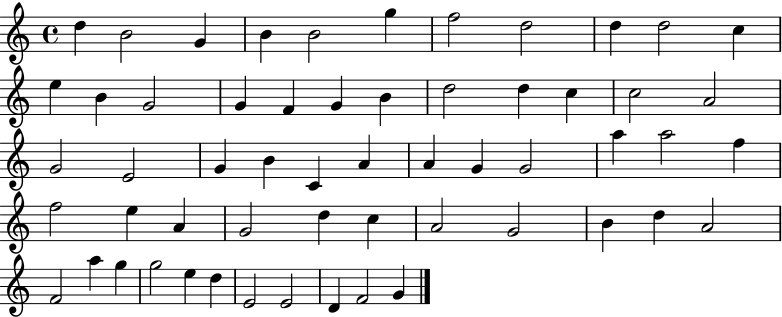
{
  \clef treble
  \time 4/4
  \defaultTimeSignature
  \key c \major
  d''4 b'2 g'4 | b'4 b'2 g''4 | f''2 d''2 | d''4 d''2 c''4 | \break e''4 b'4 g'2 | g'4 f'4 g'4 b'4 | d''2 d''4 c''4 | c''2 a'2 | \break g'2 e'2 | g'4 b'4 c'4 a'4 | a'4 g'4 g'2 | a''4 a''2 f''4 | \break f''2 e''4 a'4 | g'2 d''4 c''4 | a'2 g'2 | b'4 d''4 a'2 | \break f'2 a''4 g''4 | g''2 e''4 d''4 | e'2 e'2 | d'4 f'2 g'4 | \break \bar "|."
}